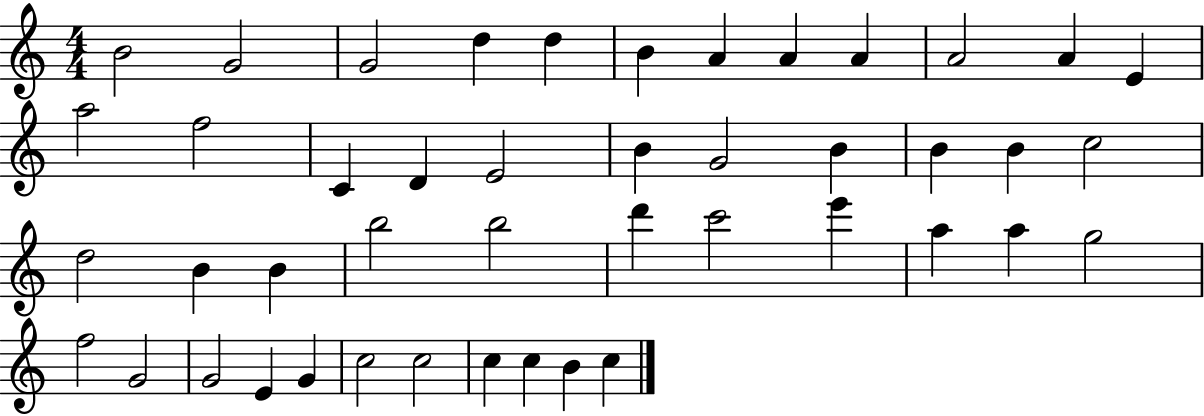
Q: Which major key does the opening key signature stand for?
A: C major